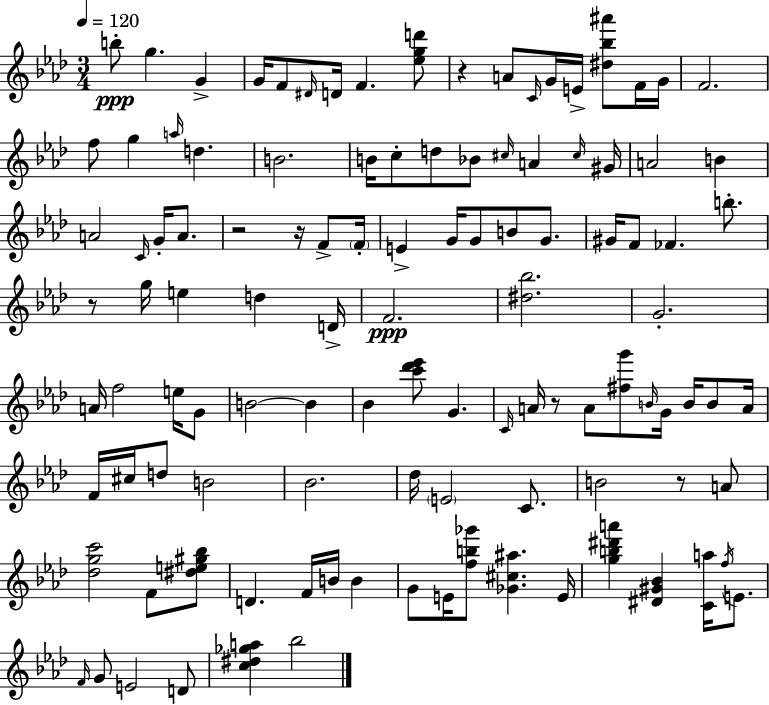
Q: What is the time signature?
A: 3/4